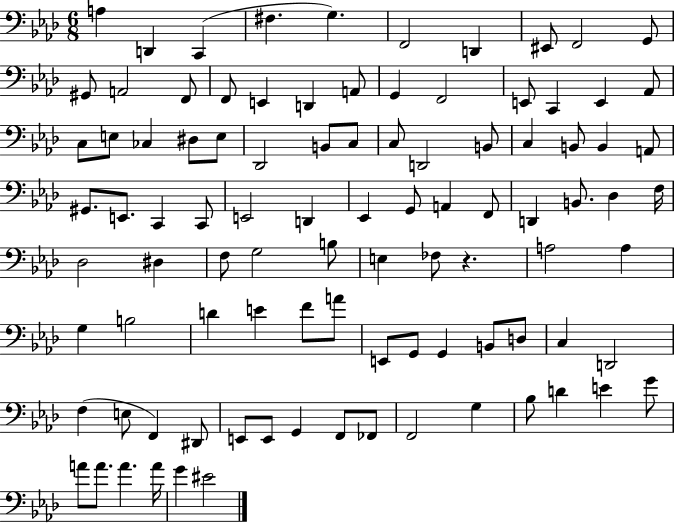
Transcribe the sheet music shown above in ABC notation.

X:1
T:
M:6/8
L:1/8
K:Ab clef=bass
=A,2 =D,,2 (C,,2 | ^F,3 G,3) | F,,4 =D,,2 | ^E,, F,,4 G,, |
^G,, =A,,4 F,, | F,, =E,,2 =D,,2 =A,, | G,,2 F,,4 | =E,, C,,2 =E,,2 A,, |
C, =E, _C,2 ^D, =E, | D,,4 =B,, C, | C, =D,,4 =B,, | C,2 =B,, =B,,2 =A,, |
^G,,3/2 =E,,3/2 C,,2 C,, | =E,,4 =D,,2 | E,,2 G,, =A,,2 F,, | =D,,2 =B,,3/2 _D,2 F,/2 |
D,4 ^D,2 | F, G,4 =B, | =E,2 _F, z3 | =A,4 =A,2 |
G,2 =B,4 | =D2 =E2 F =A | =E,, G,, G,,2 =B,, =D, | C,2 =D,,4 |
(F,2 =E, F,,2) ^D,, | =E,, =E,, G,,2 F,, _F,, | F,,4 G,2 | B, =D2 =E2 G |
=A =A3/2 =A3 =A/2 | G2 ^E4 |]